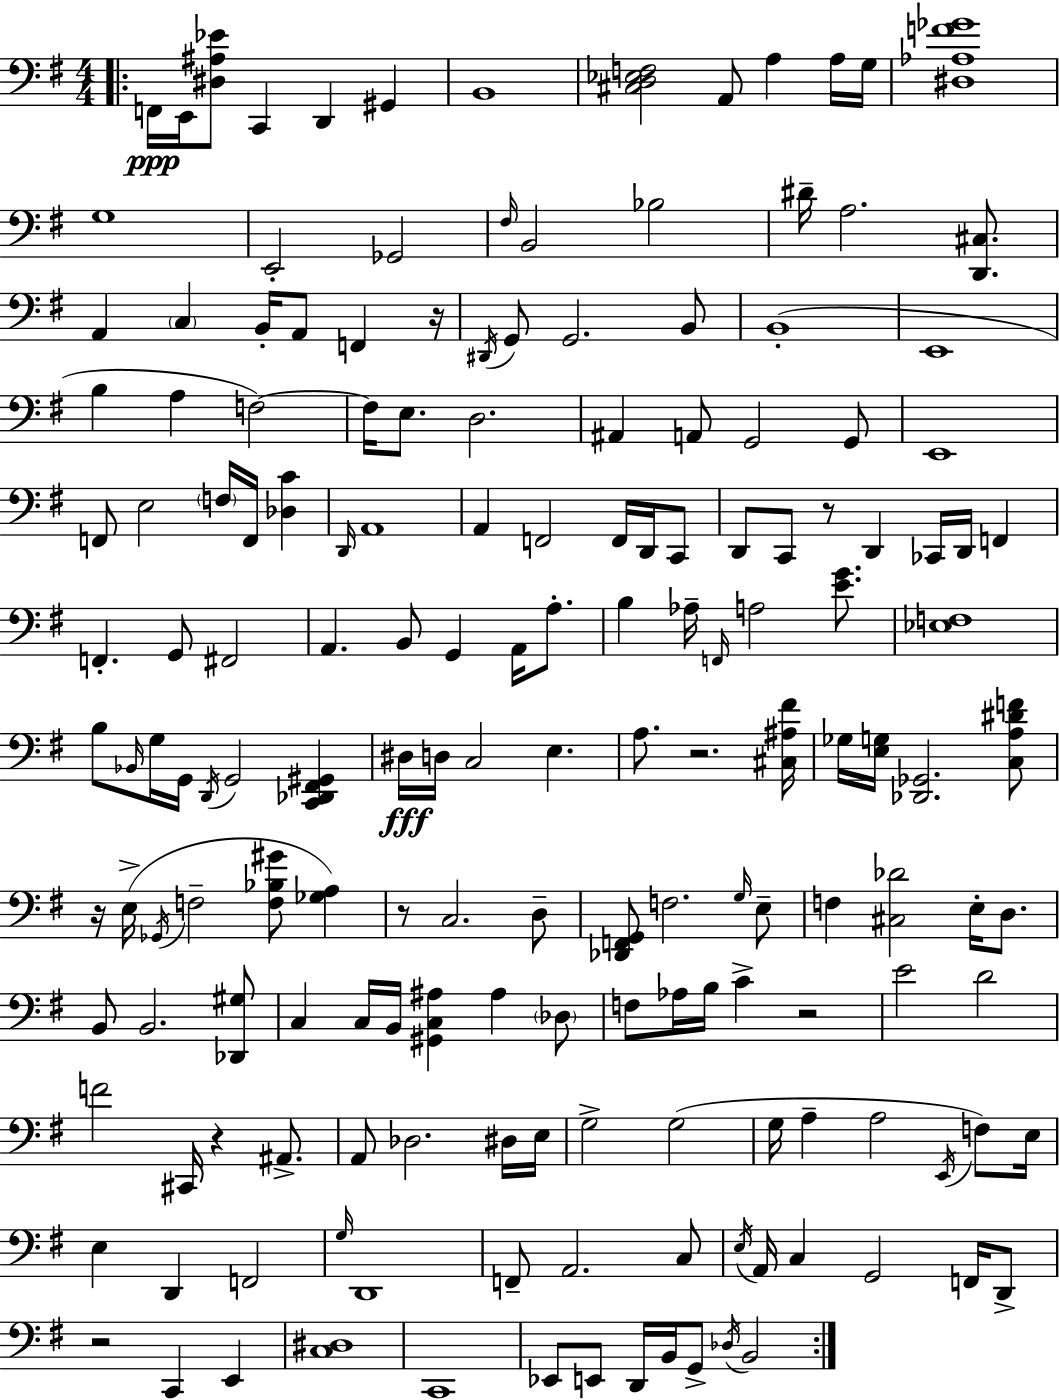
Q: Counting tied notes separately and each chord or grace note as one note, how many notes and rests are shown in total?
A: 171